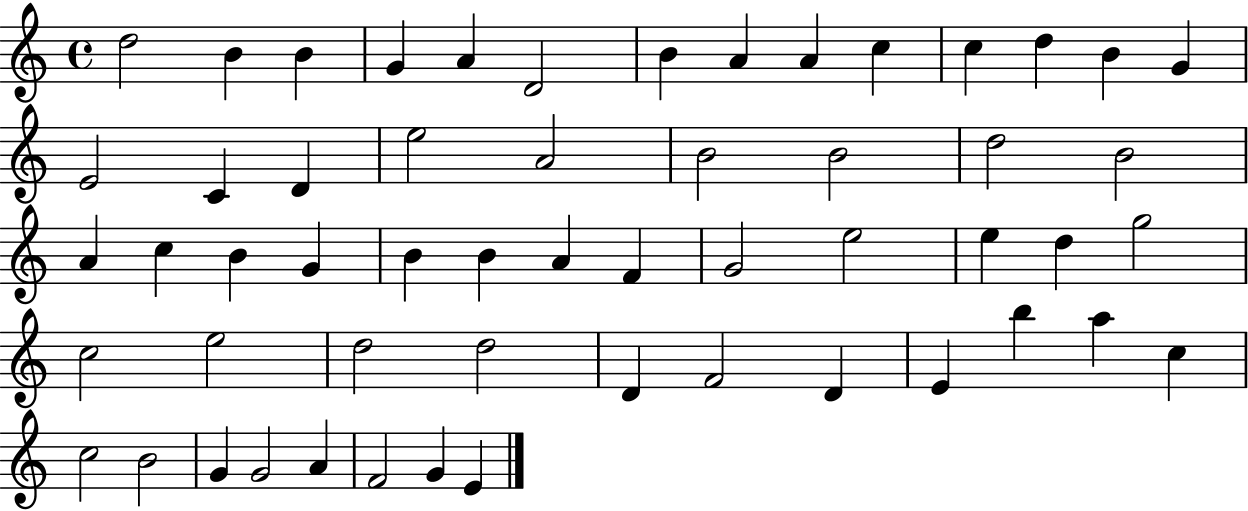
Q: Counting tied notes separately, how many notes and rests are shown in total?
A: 55